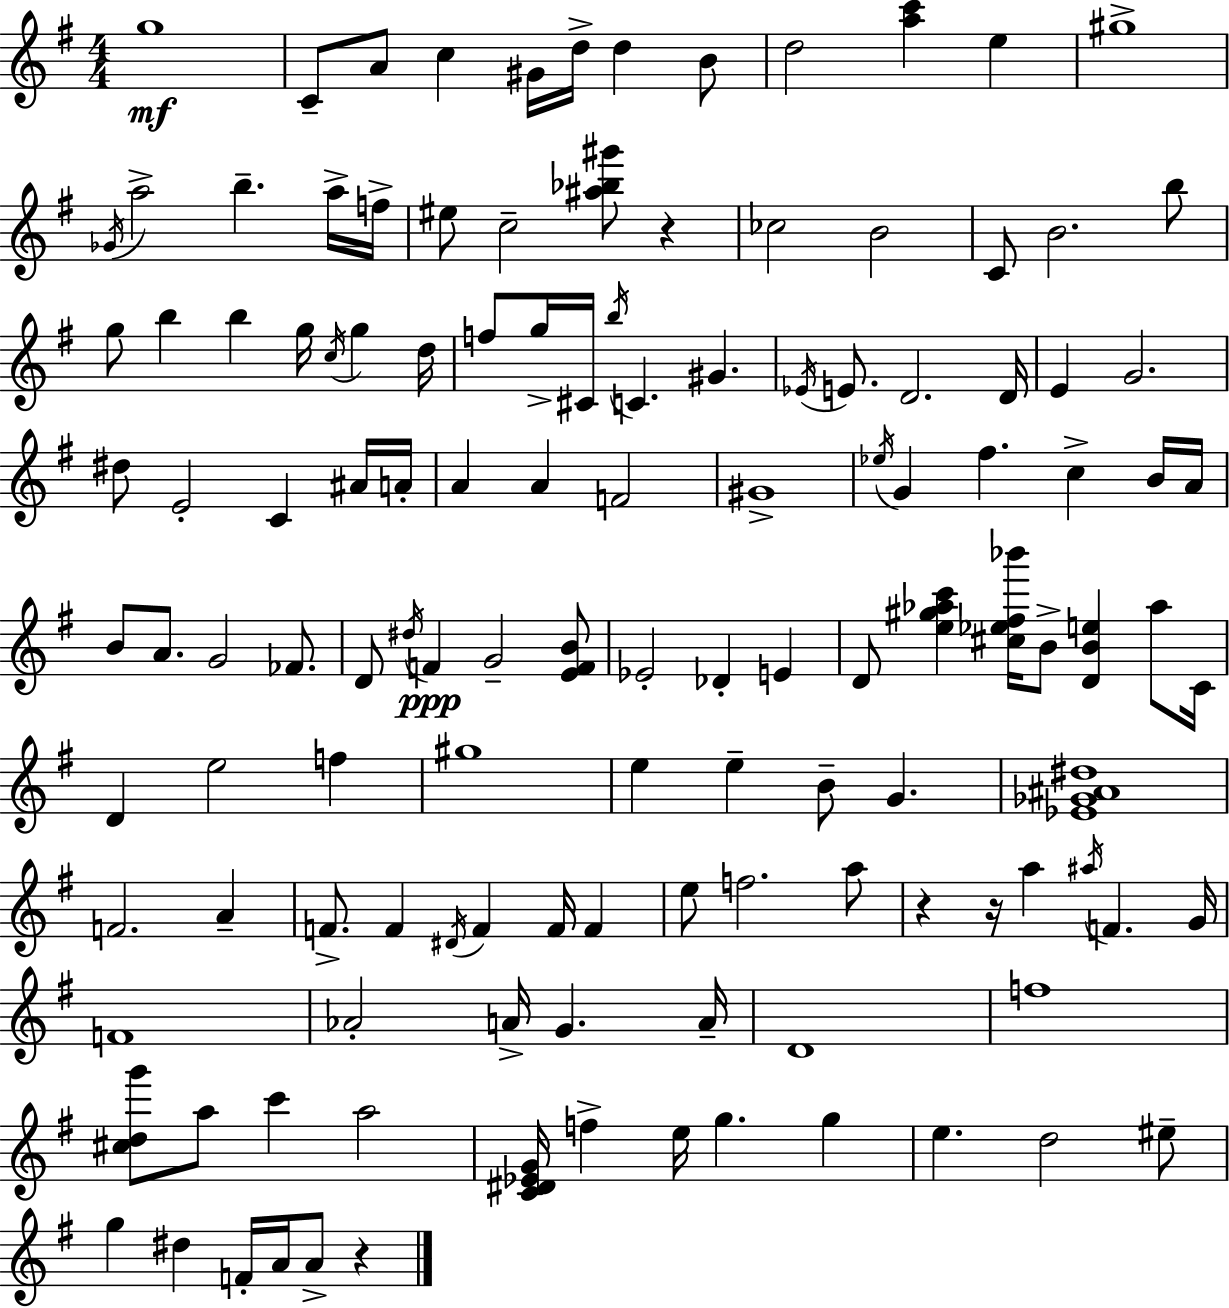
X:1
T:
M:4/4
L:1/8
K:G
!mf!g8 | !tenuto!C A c2 ^G/2 !accent!d/2 d2 B | d4 [ac']2 e2 | !accent!^g8 |
{/_G/2} !accent!a4 !tenuto!b3 !accent!a/2 !accent!=f/2 | ^e !tenuto!c4 [^a_b^g'] z2 | _c4 B4 | C B6 b |
g b2 b2 g/2 {/c/2} g2 d/2 | =f !accent!g/2 ^C/2 {/b/2} =C3 ^G3 | {/_E/2} =E3/2 D6 D/2 | E2 G6 |
^d .E4 C2 ^A/2 .=A/2 | A2 A2 =F4 | !accent!^G8 | {/_e/2} G2 f3 !accent!c2 B/2 A/2 |
B A3/2 G4 _F3/2 | D {/^d/2} !ppp!=F2 !tenuto!G4 [E=FB] | ._E4 ._D2 =E2 | D [e^g_ac']2 [^c_ef_b']/2 !accent!=B [D=B=e]2 _a =C/2 |
D2 e4 =f2 | ^g8 | e2 !tenuto!e2 !tenuto!B G3 | [_E_G^A^d]8 |
=F6 !tenuto!A2 | !accent!=F3/2 =F2 {/^D/2} =F2 =F/2 =F2 | e =f6 a | z2 z/2 a2 {/^a/2} =F3 G/2 |
=F8 | ._A4 !accent!=A/2 G3 !tenuto!=A/2 | D8 | =f8 |
[^cdg'] a =c'2 a4 | [C^D_EG]/2 !accent!=f2 =e/2 g3 g2 | e3 d4 !tenuto!^e | g2 ^d2 .=F/2 A/2 !accent!A z2 |]